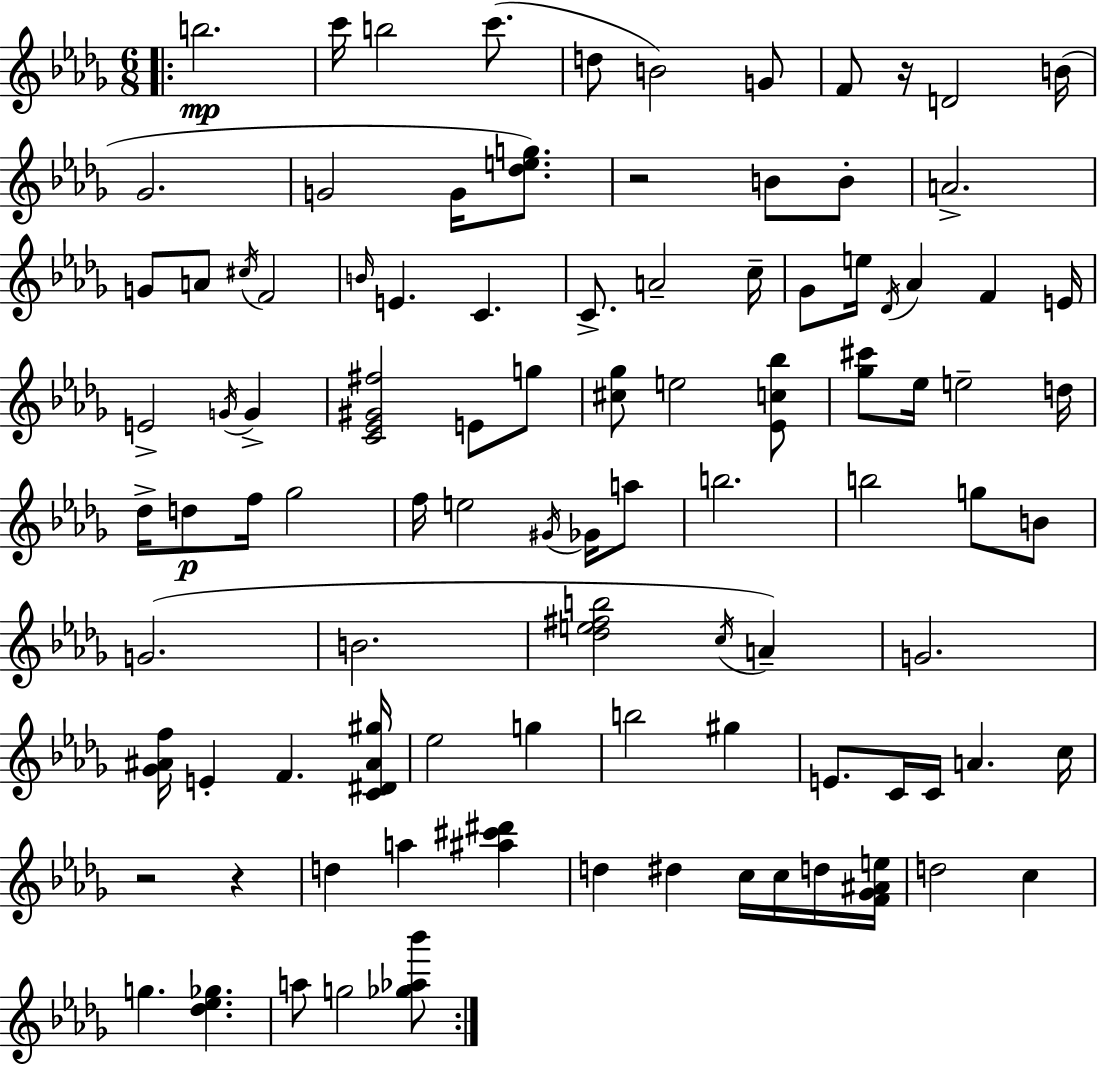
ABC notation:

X:1
T:
M:6/8
L:1/8
K:Bbm
|: !mp!=b6 | c'/2 =b4 (c'3/2 | =d =B4) =G | F z/2 =D4 (=B/2 |
G6 | =G4 =G/2 [d=e=g]3/2) | z4 =B .=B | !accent!=A6 |
=G =A {/^c/2} F4 | {=B/2} =E3 C3 | !accent!C3/2 !tenuto!=A4 !tenuto!c/2 | G =e/2 {/D/2} A2 F2 =E/2 |
!accent!=E4 {/=G/2} !accent!=G2 | [CE^G^f]4 =E =g | [^cg] =e4 [_E=cb] | [g^c'] e/2 !tenuto!=e4 =d/2 |
!accent!d/2 !p!=d f/2 g4 | f/2 =e4 {/^G/2} _G/2 =a | =b6 | =b4 =g =B |
(=G6 | =B6 | [d=e^f=b]4 {/c/2} !tenuto!=A2) | =G6 |
[G^Af]/2 .=E2 F3 [C^D^A^g]/2 | e4 =g2 | =b4 ^g2 | =E3/2 C/2 C/2 =A3 c/2 |
z4 z2 | =d2 =a2 [^a^c'^d']2 | =d2 ^d2 c/2 c/2 =d/2 [FG^A=e]/2 | =d4 c2 |
=g3 [de_g]3 | =a =g4 [_g_ab'] :|